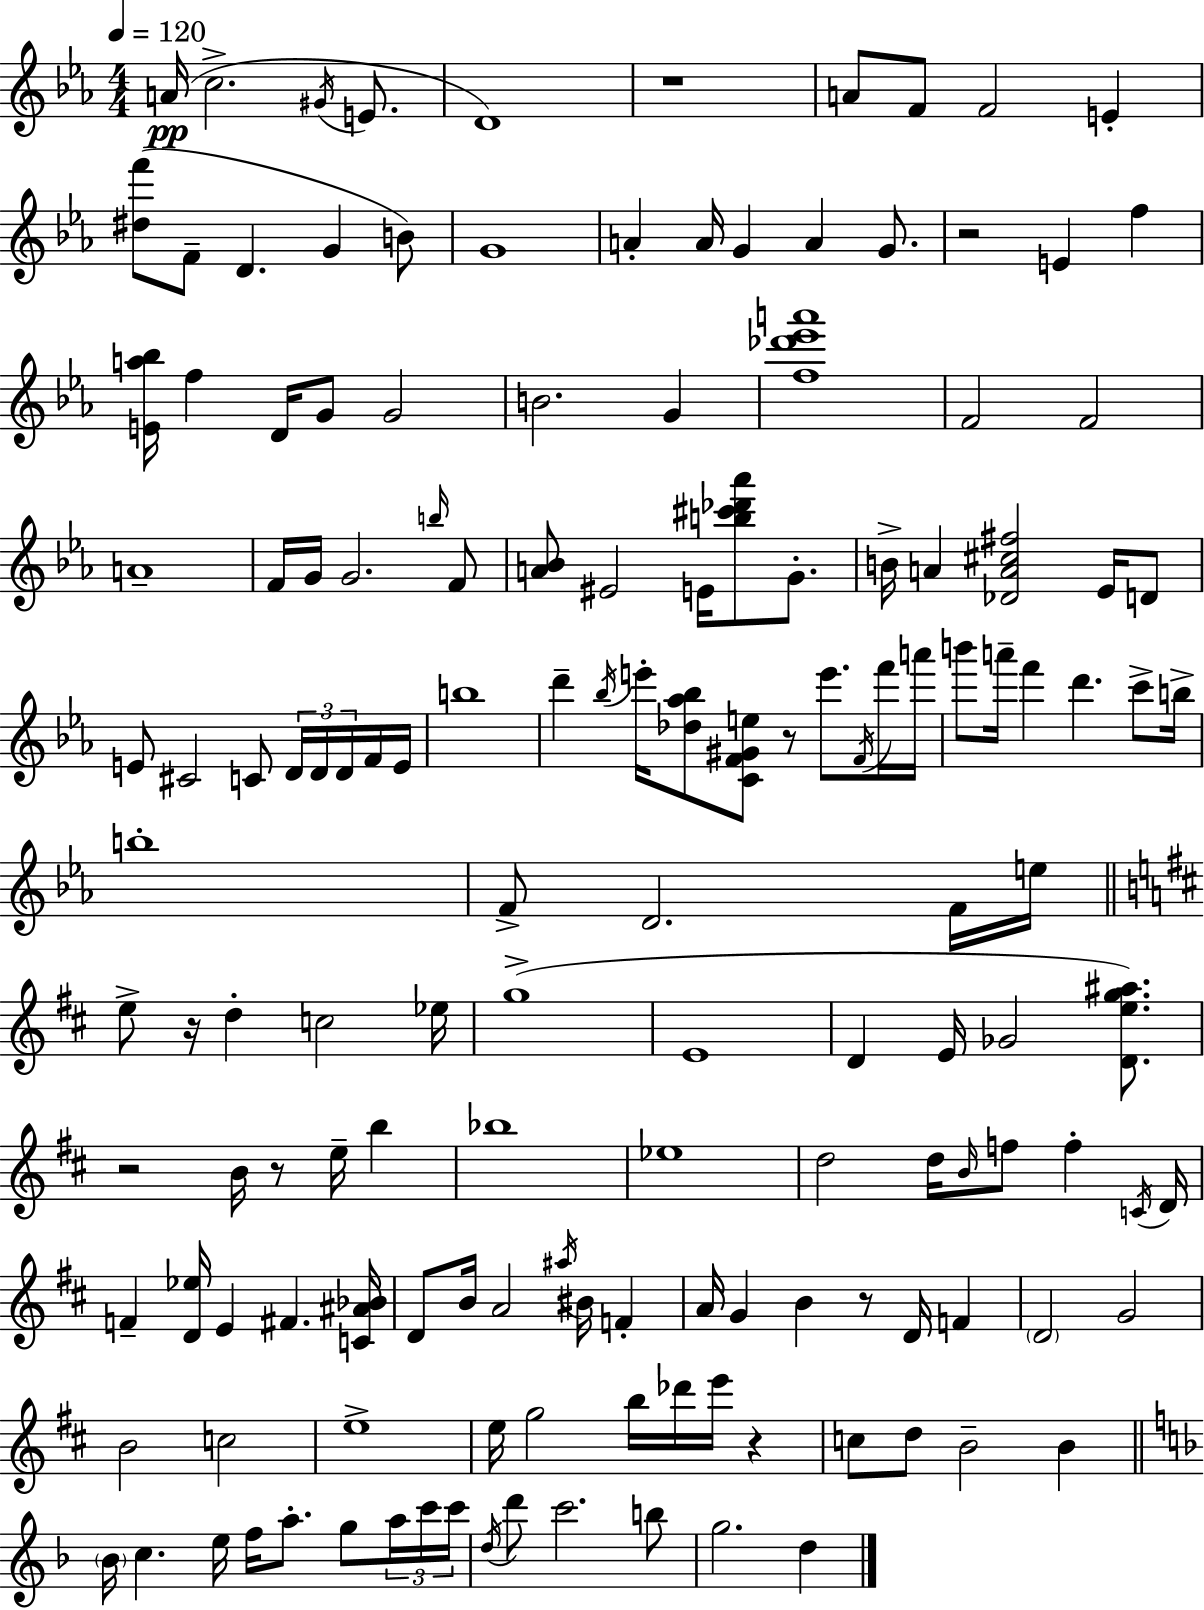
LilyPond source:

{
  \clef treble
  \numericTimeSignature
  \time 4/4
  \key c \minor
  \tempo 4 = 120
  a'16(\pp c''2.-> \acciaccatura { gis'16 } e'8. | d'1) | r1 | a'8 f'8 f'2 e'4-. | \break <dis'' f'''>8( f'8-- d'4. g'4 b'8) | g'1 | a'4-. a'16 g'4 a'4 g'8. | r2 e'4 f''4 | \break <e' a'' bes''>16 f''4 d'16 g'8 g'2 | b'2. g'4 | <f'' des''' ees''' a'''>1 | f'2 f'2 | \break a'1-- | f'16 g'16 g'2. \grace { b''16 } f'8 | <a' bes'>8 eis'2 e'16 <b'' cis''' des''' aes'''>8 g'8.-. | b'16-> a'4 <des' a' cis'' fis''>2 ees'16 d'8 | \break e'8 cis'2 c'8 \tuplet 3/2 { d'16 d'16 d'16 } f'16 e'16 | b''1 | d'''4-- \acciaccatura { bes''16 } e'''16-. <des'' aes'' bes''>8 <c' f' gis' e''>8 r8 e'''8. \acciaccatura { f'16 } f'''16 a'''16 | b'''8 a'''16-- f'''4 d'''4. c'''8-> b''16-> | \break b''1-. | f'8-> d'2. f'16 e''16 | \bar "||" \break \key b \minor e''8-> r16 d''4-. c''2 ees''16 | g''1->( | e'1 | d'4 e'16 ges'2 <d' e'' g'' ais''>8.) | \break r2 b'16 r8 e''16-- b''4 | bes''1 | ees''1 | d''2 d''16 \grace { b'16 } f''8 f''4-. \acciaccatura { c'16 } d'16 | \break f'4-- <d' ees''>16 e'4 fis'4. <c' ais' bes'>16 | d'8 b'16 a'2 \acciaccatura { ais''16 } bis'16 f'4-. | a'16 g'4 b'4 r8 d'16 f'4 | \parenthesize d'2 g'2 | \break b'2 c''2 | e''1-> | e''16 g''2 b''16 des'''16 e'''16 r4 | c''8 d''8 b'2-- b'4 | \break \bar "||" \break \key d \minor \parenthesize bes'16 c''4. e''16 f''16 a''8.-. g''8 \tuplet 3/2 { a''16 c'''16 c'''16 } | \acciaccatura { d''16 } d'''8 c'''2. b''8 | g''2. d''4 | \bar "|."
}